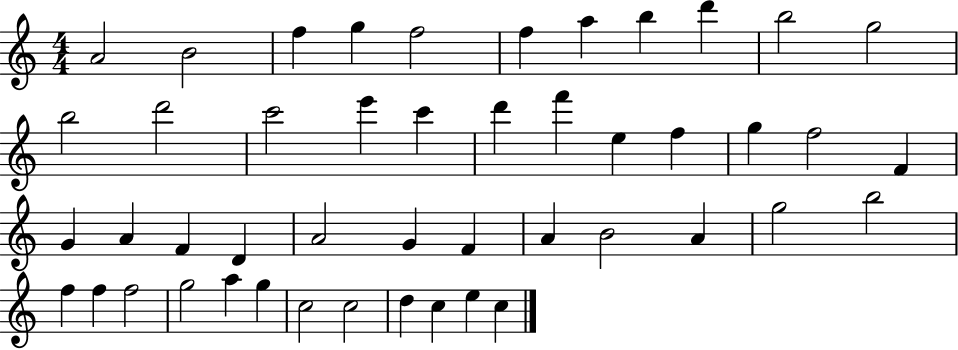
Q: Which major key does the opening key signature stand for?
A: C major